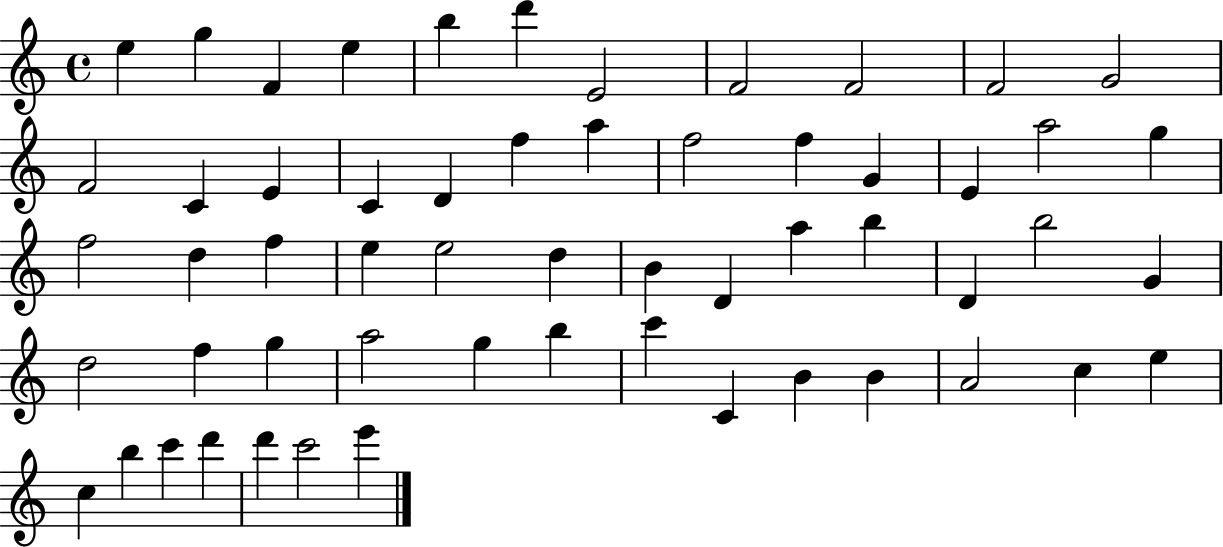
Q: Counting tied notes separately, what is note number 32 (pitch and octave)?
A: D4